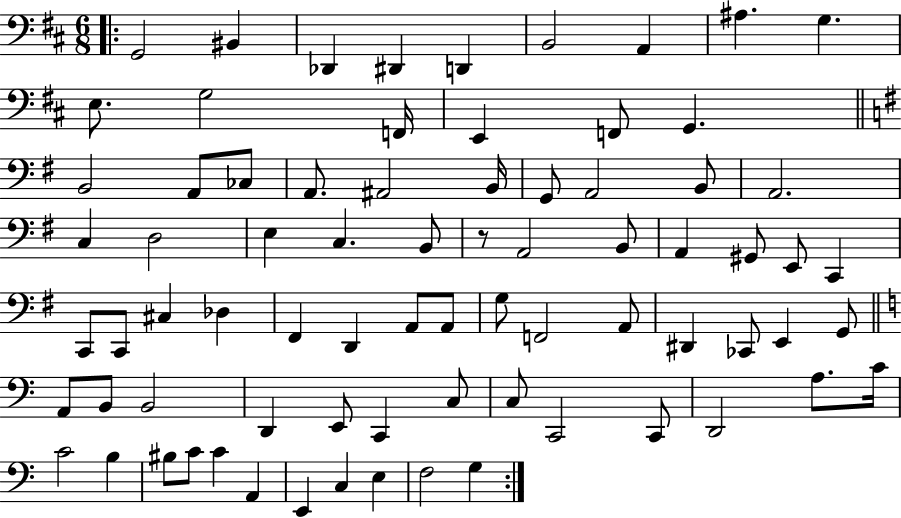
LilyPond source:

{
  \clef bass
  \numericTimeSignature
  \time 6/8
  \key d \major
  \repeat volta 2 { \bar ".|:" g,2 bis,4 | des,4 dis,4 d,4 | b,2 a,4 | ais4. g4. | \break e8. g2 f,16 | e,4 f,8 g,4. | \bar "||" \break \key e \minor b,2 a,8 ces8 | a,8. ais,2 b,16 | g,8 a,2 b,8 | a,2. | \break c4 d2 | e4 c4. b,8 | r8 a,2 b,8 | a,4 gis,8 e,8 c,4 | \break c,8 c,8 cis4 des4 | fis,4 d,4 a,8 a,8 | g8 f,2 a,8 | dis,4 ces,8 e,4 g,8 | \break \bar "||" \break \key c \major a,8 b,8 b,2 | d,4 e,8 c,4 c8 | c8 c,2 c,8 | d,2 a8. c'16 | \break c'2 b4 | bis8 c'8 c'4 a,4 | e,4 c4 e4 | f2 g4 | \break }
}